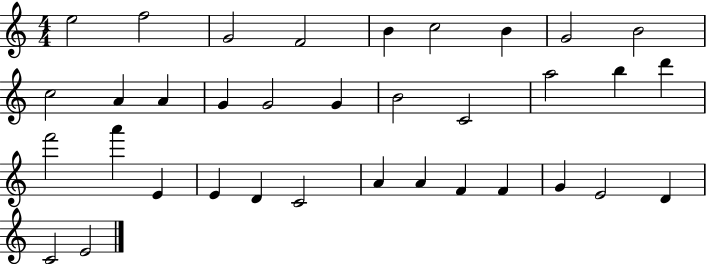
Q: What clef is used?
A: treble